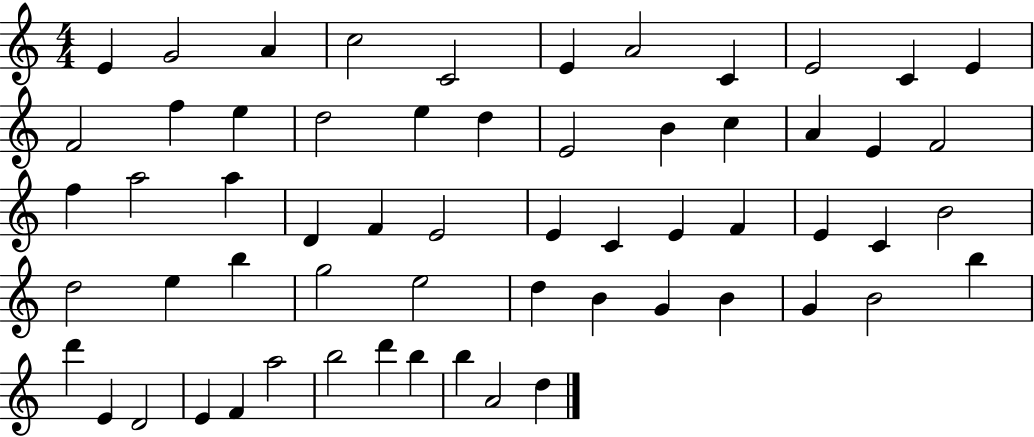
X:1
T:
M:4/4
L:1/8
K:C
E2 G4 A2 | c4 C4 | E2 A4 C2 | E4 C2 E2 |
F4 f2 e2 | d4 e2 d2 | E4 B2 c2 | A2 E2 F4 |
f2 a4 a2 | D2 F2 E4 | E2 C2 E2 F2 | E2 C2 B4 |
d4 e2 b2 | g4 e4 | d2 B2 G2 B2 | G2 B4 b2 |
d'2 E2 D4 | E2 F2 a4 | b4 d'2 b2 | b2 A4 d2 |]